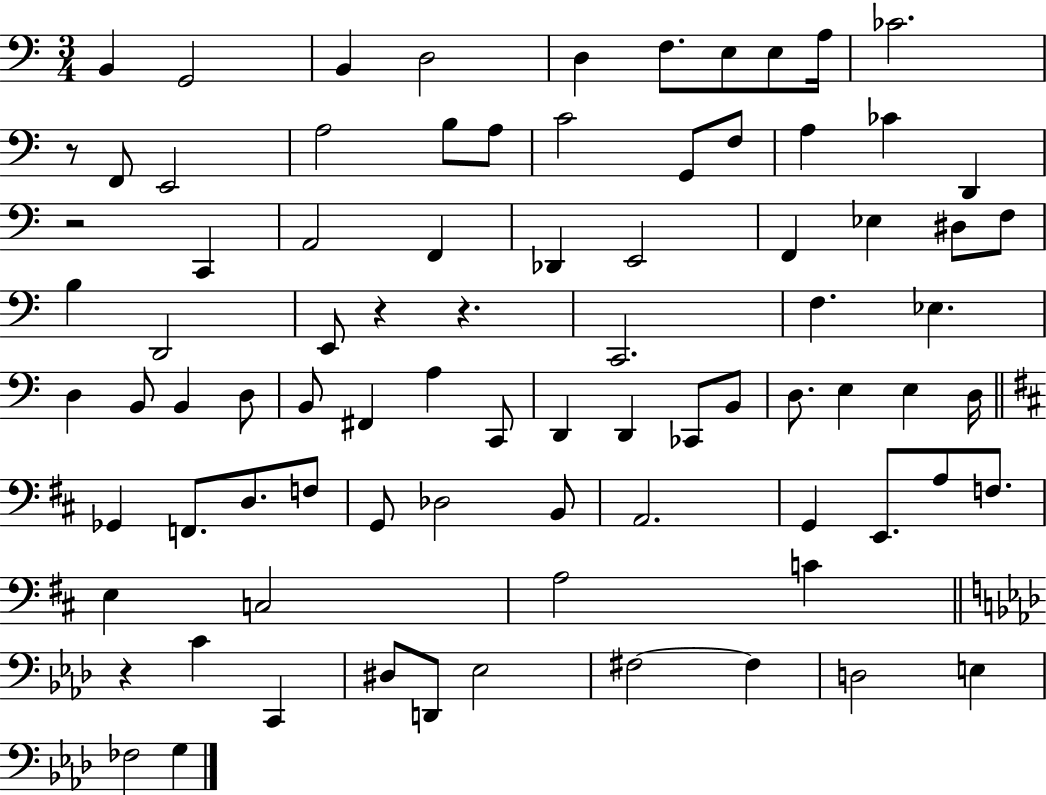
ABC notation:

X:1
T:
M:3/4
L:1/8
K:C clef=bass
B,,2 G,,4 | B,,2 D,4 | D,2 F,3/2 E, E, A,/2 | _C6 |
z F,, E,,4 | A,4 B, A, | C4 G,, F, | A,2 _C2 D,,2 |
z4 C,,2 | A,,4 F,,2 | _D,,2 E,,4 | F,,2 _E,2 ^D, F, |
B,2 D,,4 | E,, z2 z3 | C,,6 | F,3 _E,3 |
D,2 B,, B,,2 D, | B,, ^F,,2 A,2 C,, | D,,2 D,,2 _C,, B,, | D,3/2 E,2 E,2 D,/2 ||
K:Bm clef=bass
_G,,2 =F,,3/2 D,3/2 =F, | G,, _D,4 B,, | A,,6 | G,,2 E,,3/2 A, =F,3/2 |
E,2 =C,4 | A,4 =C2 ||
K:Ab clef=bass
z2 C2 C,,2 | ^D, =D,, E,4 | ^F,4- ^F,2 | =D,4 =E,2 |
_F,4 G,2 |]